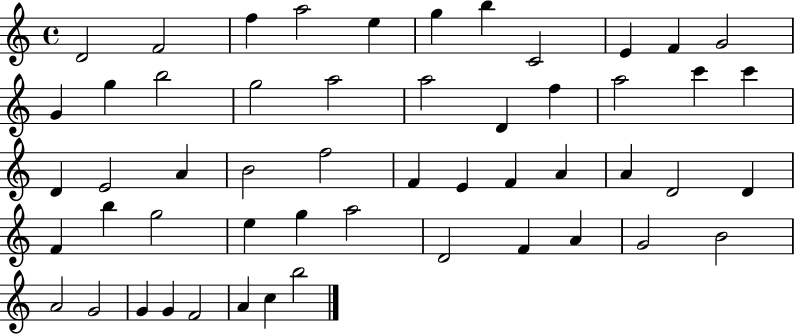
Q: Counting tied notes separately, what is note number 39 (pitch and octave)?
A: G5